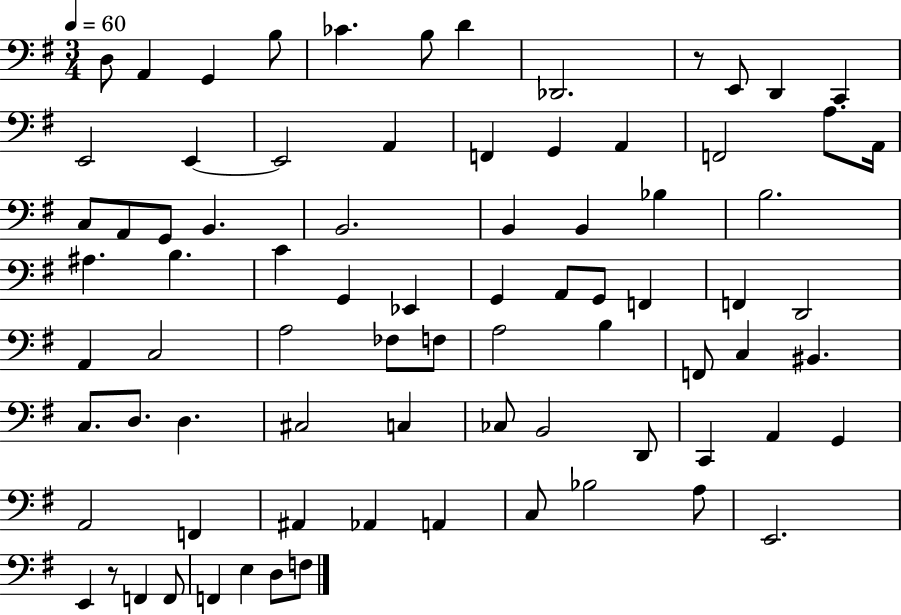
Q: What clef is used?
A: bass